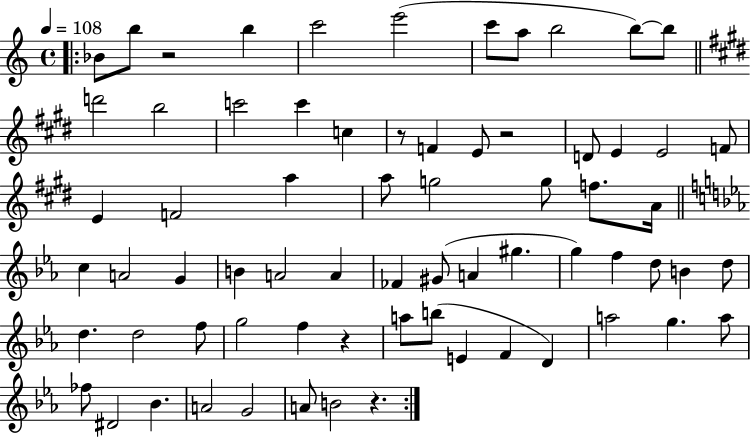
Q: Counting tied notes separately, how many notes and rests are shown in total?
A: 69